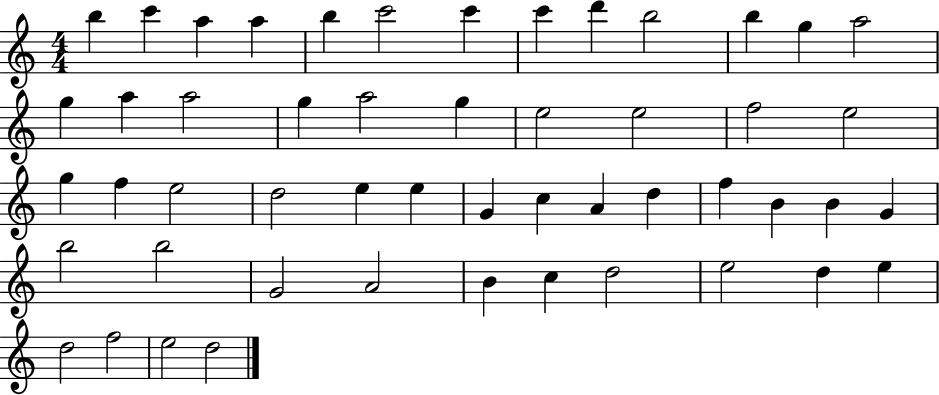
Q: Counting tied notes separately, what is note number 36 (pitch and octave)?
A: B4